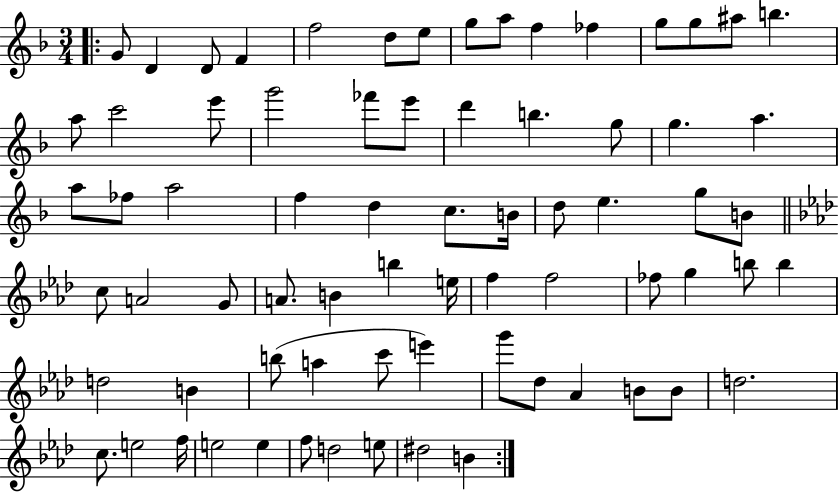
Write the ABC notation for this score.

X:1
T:
M:3/4
L:1/8
K:F
|: G D2 D F2 | f4 d e | g a f2 _f2 | g g ^a =b3 |
a c'4 e' | g'4 _f' e' | d'2 =b3 g | g3 a3 |
a _f a4 | f2 d2 c3/2 =B/2 | d e3 g =B ||
K:Fm
c =A4 G | =A3/2 =B2 =b2 =e/2 | f2 f4 | _f g2 =b =b2 |
=d4 =B2 | (=b =a2 c' =e'2) | g' d A2 =B =B | =d6 |
c3/2 =e4 f/2 | =e4 =e2 | f =d4 =e | ^d4 =B2 :|